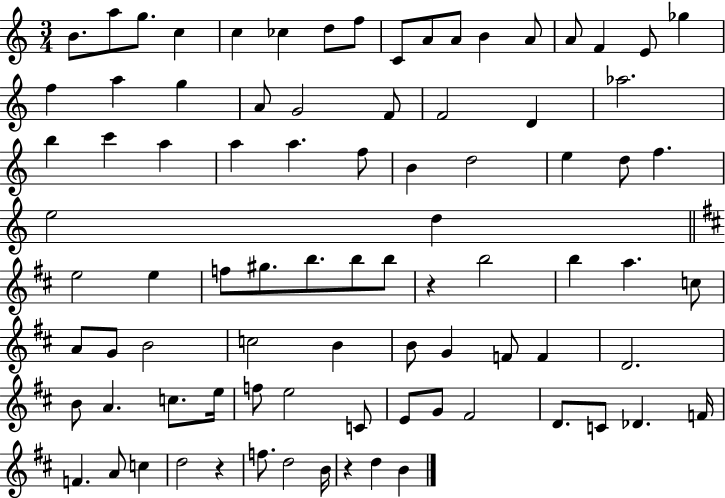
{
  \clef treble
  \numericTimeSignature
  \time 3/4
  \key c \major
  b'8. a''8 g''8. c''4 | c''4 ces''4 d''8 f''8 | c'8 a'8 a'8 b'4 a'8 | a'8 f'4 e'8 ges''4 | \break f''4 a''4 g''4 | a'8 g'2 f'8 | f'2 d'4 | aes''2. | \break b''4 c'''4 a''4 | a''4 a''4. f''8 | b'4 d''2 | e''4 d''8 f''4. | \break e''2 d''4 | \bar "||" \break \key b \minor e''2 e''4 | f''8 gis''8. b''8. b''8 b''8 | r4 b''2 | b''4 a''4. c''8 | \break a'8 g'8 b'2 | c''2 b'4 | b'8 g'4 f'8 f'4 | d'2. | \break b'8 a'4. c''8. e''16 | f''8 e''2 c'8 | e'8 g'8 fis'2 | d'8. c'8 des'4. f'16 | \break f'4. a'8 c''4 | d''2 r4 | f''8. d''2 b'16 | r4 d''4 b'4 | \break \bar "|."
}